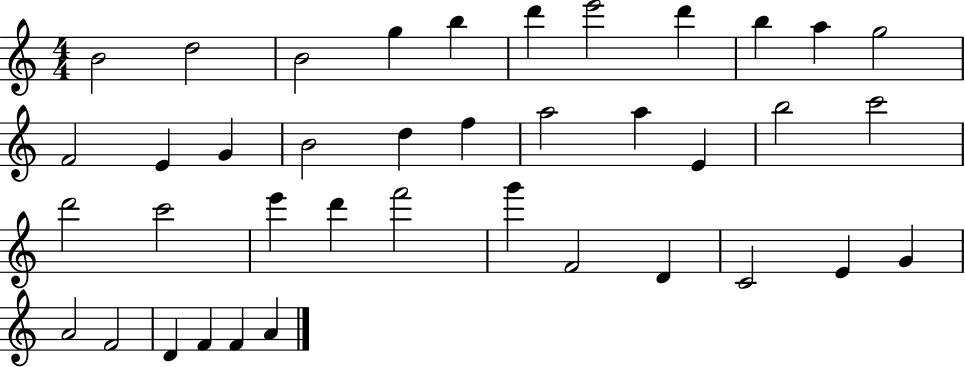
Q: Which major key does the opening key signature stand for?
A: C major